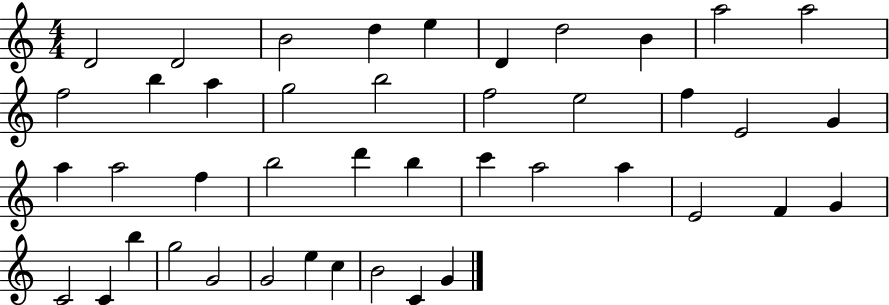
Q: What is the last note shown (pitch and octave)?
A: G4